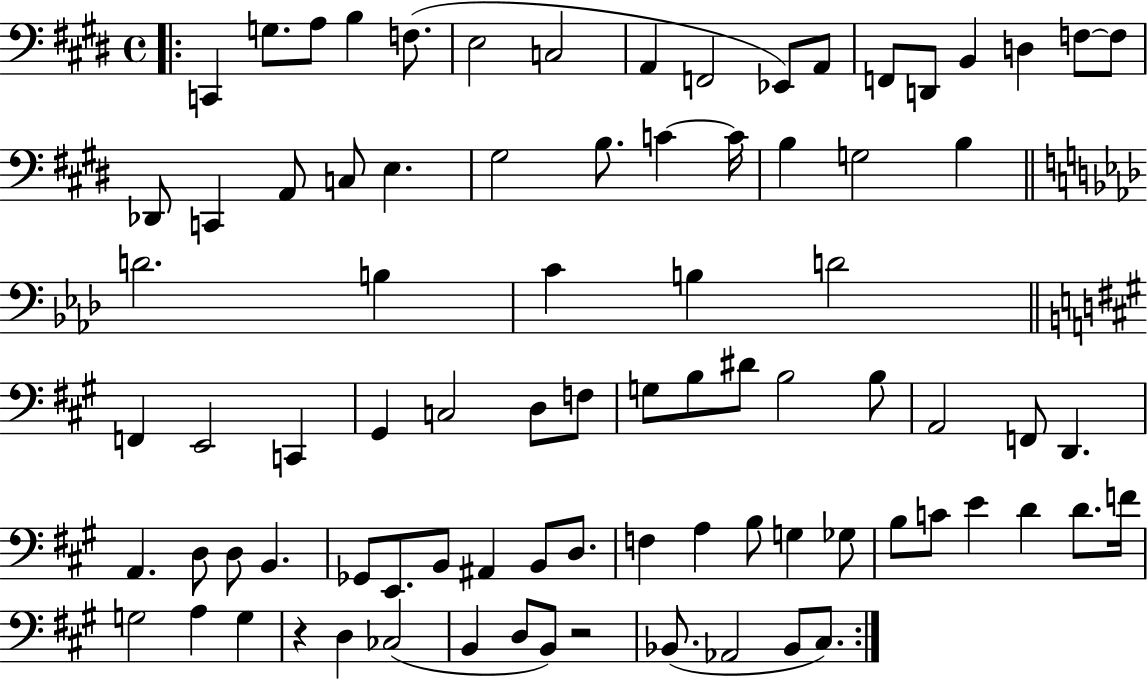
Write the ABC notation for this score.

X:1
T:
M:C
L:1/8
K:E clef=bass
|: =C,,2 =G,3/2 A, B,2 (=F,3/2 | E,4 =C,4 | A,,2 =F,,4 _E,,) A,, | =F,, =D,, B,,2 =D,2 =F,- =F, |
_D,, =C,,2 A,, =C, E,3 | G,4 B,3/2 =C2- =C/2 | B,2 =G,4 B,2 ||
K:Fm clef=bass
=D6 =B,2 | C2 =B,2 =D4 ||
K:A clef=bass
=F,,2 E,,4 =C,,2 | G,,2 =C,4 D, =F, | =G, B, ^D B,4 B, | A,,4 =F,, D,,3 |
A,,3 D, D, B,,3 | _G,, E,,3/2 B,, ^A,,2 B,, D,3/2 | =F,2 A,2 B, =G,2 _G, | B, =C E2 D2 D3/2 =F/2 |
=G,4 A,2 =G,2 | z2 D,2 (_C,4 | B,,2 D, B,,) z4 | (_B,,3/2 _A,,4 _B,, C,3/2) :|